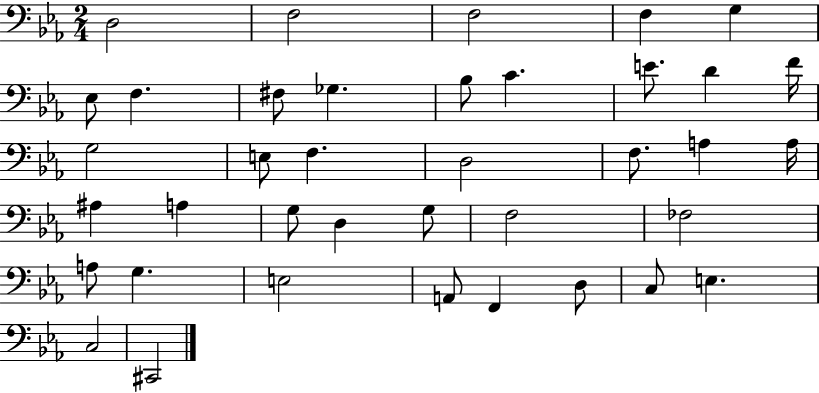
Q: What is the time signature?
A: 2/4